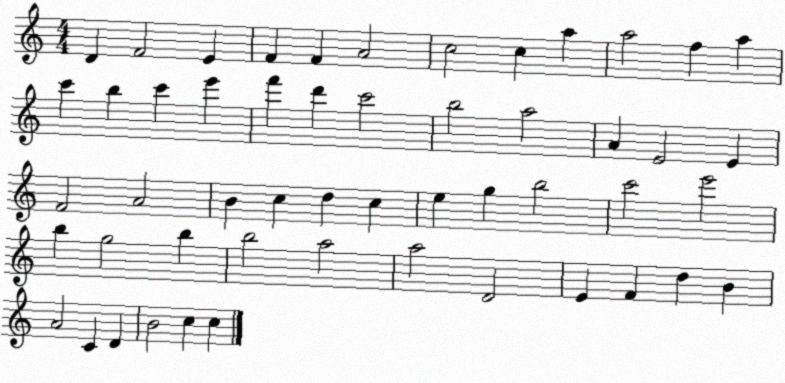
X:1
T:
M:4/4
L:1/8
K:C
D2 F4 E2 | F2 F2 A4 | c4 c2 a2 | a4 f2 a2 |
c'2 b2 c'2 e'2 | f'2 d'2 c'4 | b4 a4 | A2 E4 E2 |
F4 A4 | B2 c2 d2 c2 | e2 g2 b4 | c'4 e'4 |
b2 g4 b2 | b4 a4 | a4 D4 | E2 F2 d2 B2 |
A4 C2 D2 | B4 c2 c2 |]